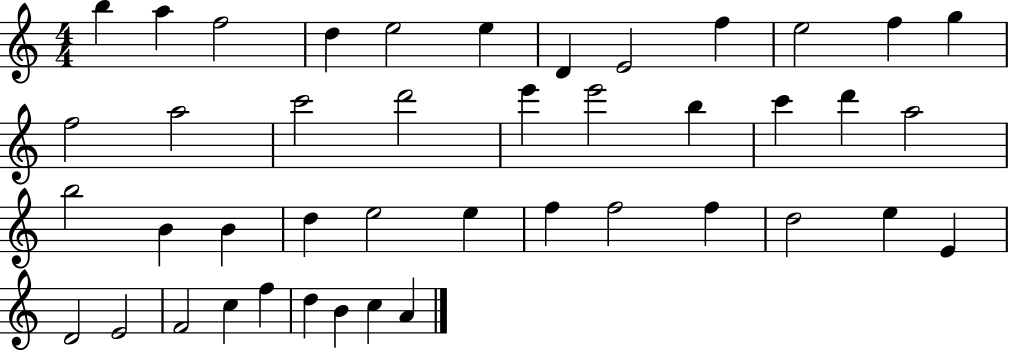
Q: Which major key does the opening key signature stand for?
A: C major